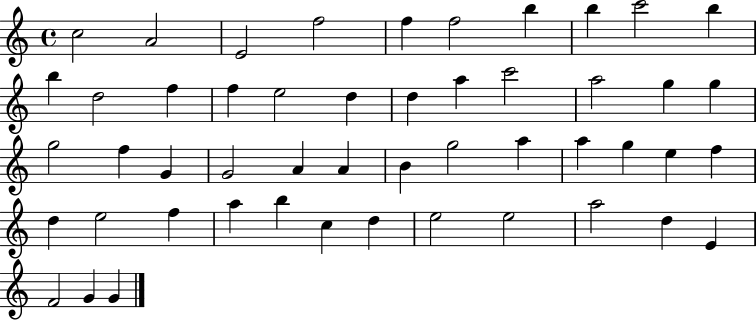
X:1
T:
M:C
L:1/8
K:C
c4 A4 | E4 f4 | f2 f4 b2 | b2 c'4 b2 |
b2 d4 f2 | f2 e4 d2 | d2 a2 c'4 | a4 g2 g2 |
g4 f2 G2 | G4 A2 A2 | B2 g4 a2 | a2 g2 e2 f2 |
d2 e4 f2 | a2 b2 c2 d2 | e4 e4 | a4 d2 E2 |
F4 G2 G2 |]